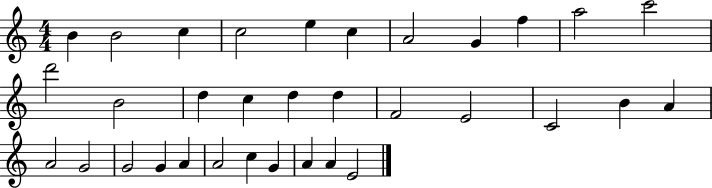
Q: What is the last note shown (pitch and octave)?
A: E4